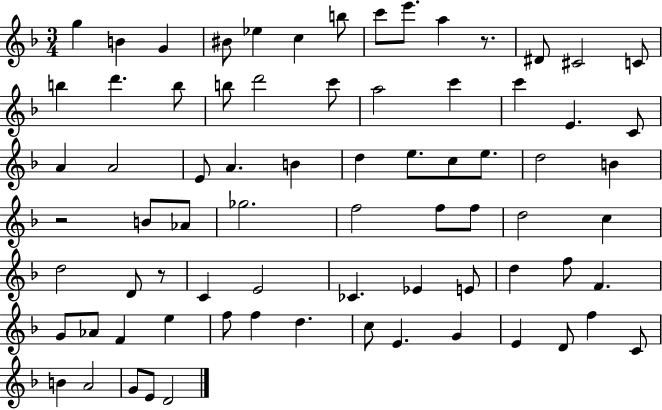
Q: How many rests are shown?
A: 3